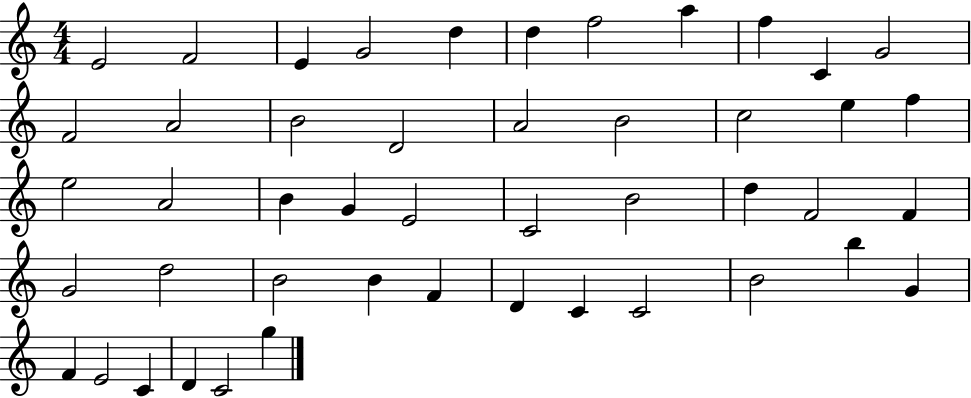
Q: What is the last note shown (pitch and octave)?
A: G5